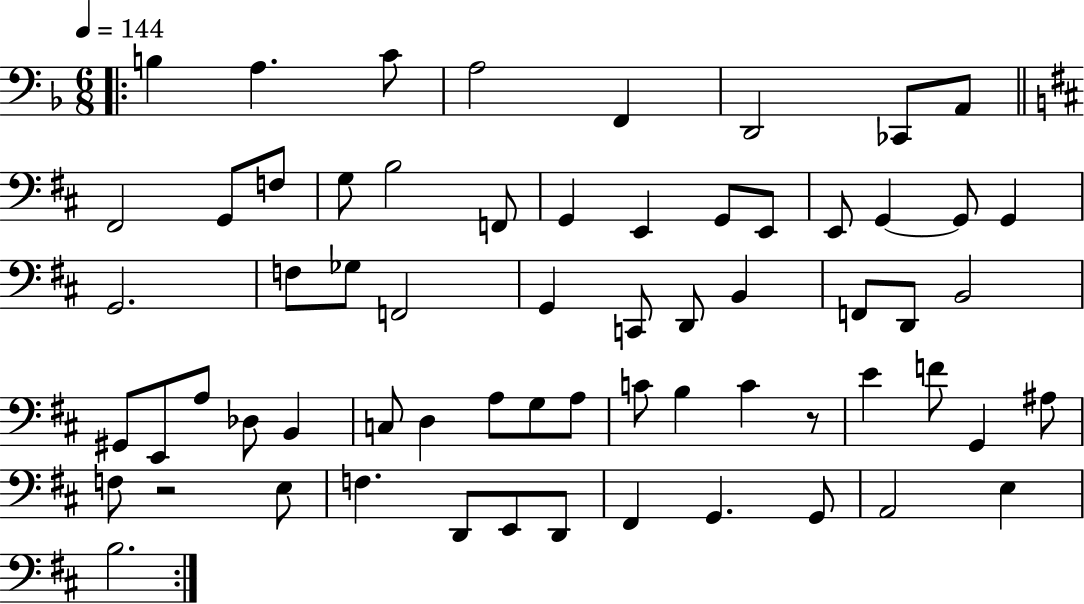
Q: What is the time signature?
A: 6/8